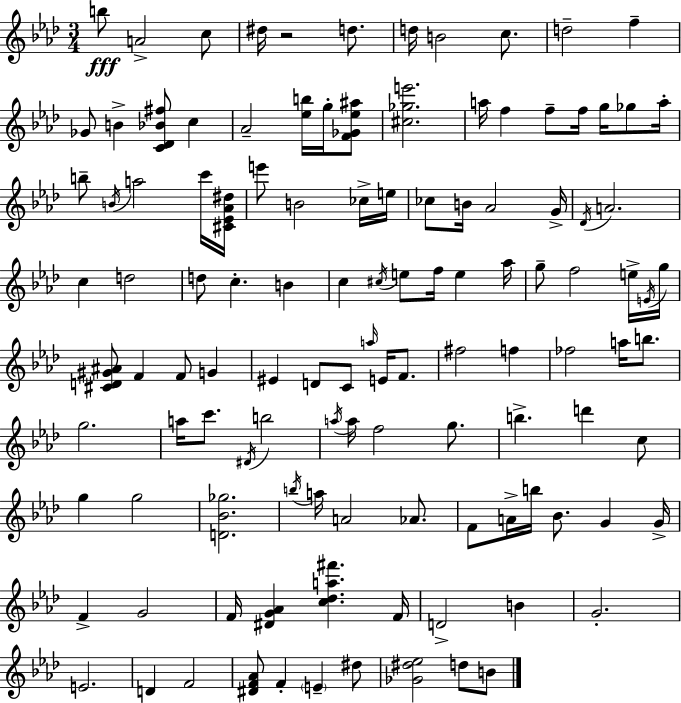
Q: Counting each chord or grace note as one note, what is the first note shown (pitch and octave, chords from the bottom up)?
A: B5